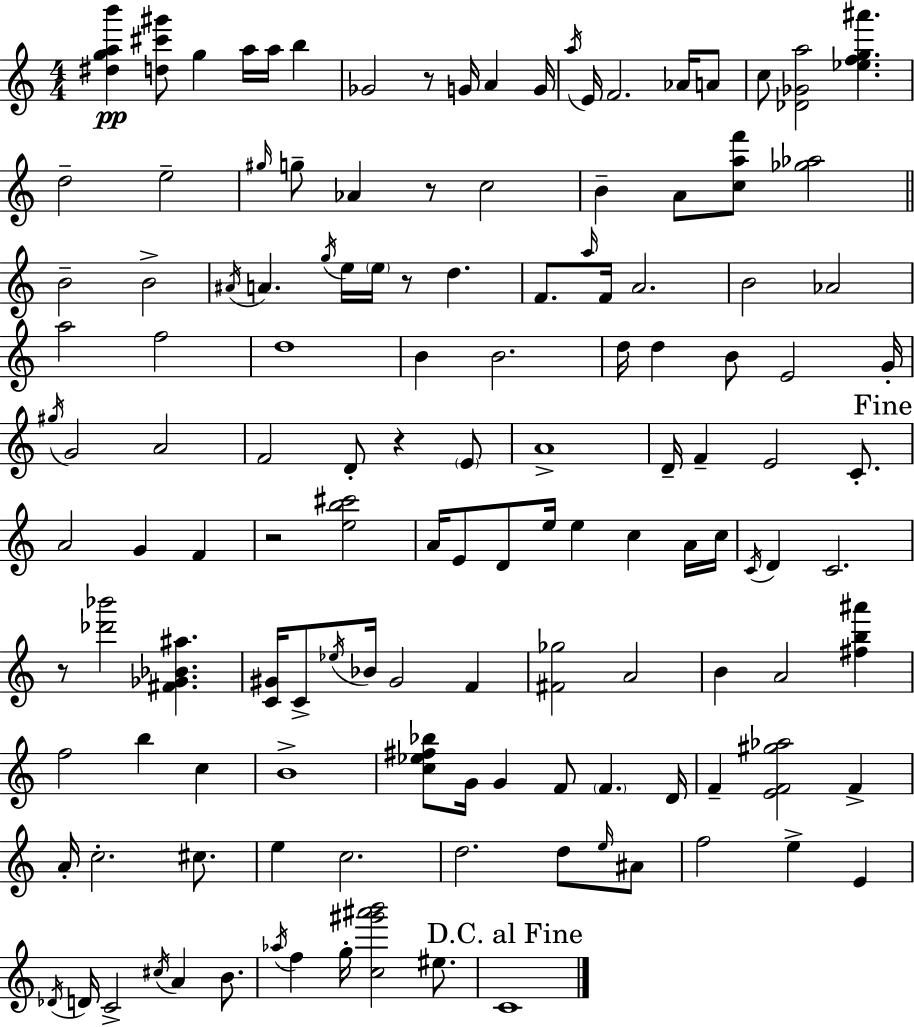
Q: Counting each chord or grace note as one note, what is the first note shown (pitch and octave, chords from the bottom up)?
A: [D#5,G5,A5,B6]